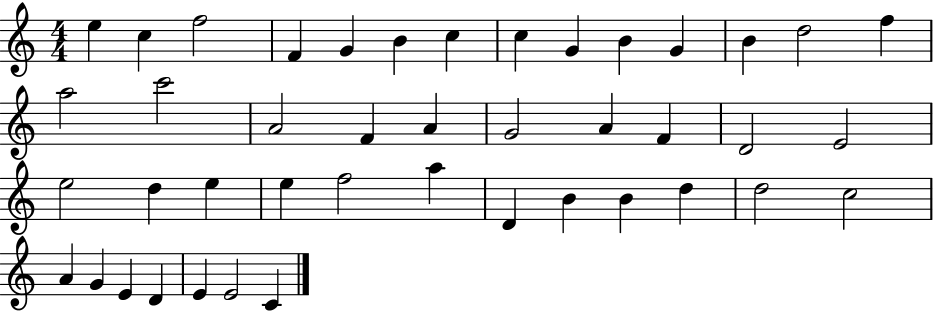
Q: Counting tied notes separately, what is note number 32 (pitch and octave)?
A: B4